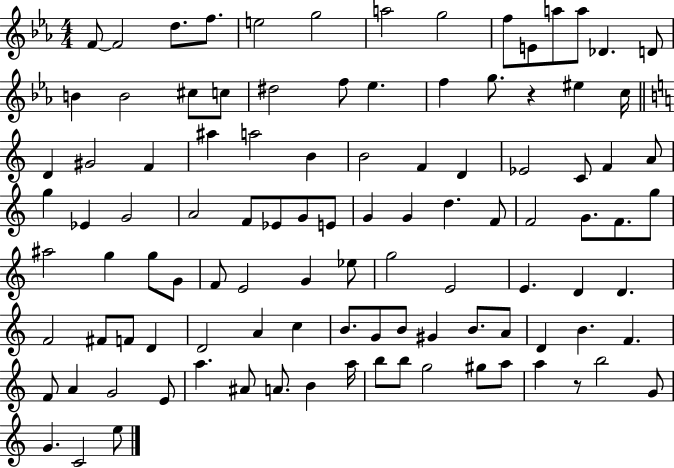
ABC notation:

X:1
T:
M:4/4
L:1/8
K:Eb
F- F4 d3/2 f3/2 | =e4 g4 | =a4 g4 | f =E =a =a _D3 =D |
=B2 =B4 ^c =c | ^d4 f e3 | f2 g3/2 z2 ^e2 c/2 ||
K:C
D2 ^G4 F2 | ^a2 =a4 B2 | B4 F2 D2 | _E4 C F2 A |
g2 _E2 G4 | A4 F _E G =E | G2 G2 d3 F | F4 G3/2 F3/2 g |
^a4 g2 g G | F E4 G2 _e | g4 E4 | E3 D2 D3 |
F4 ^F =F D2 | D4 A2 c2 | B3/2 G B ^G2 B3/2 A | D2 B3 F3 |
F A2 G4 E | a3 ^A =A3/2 B2 =a/2 | b b g4 ^g a | a2 z b4 G |
G3 C4 e |]